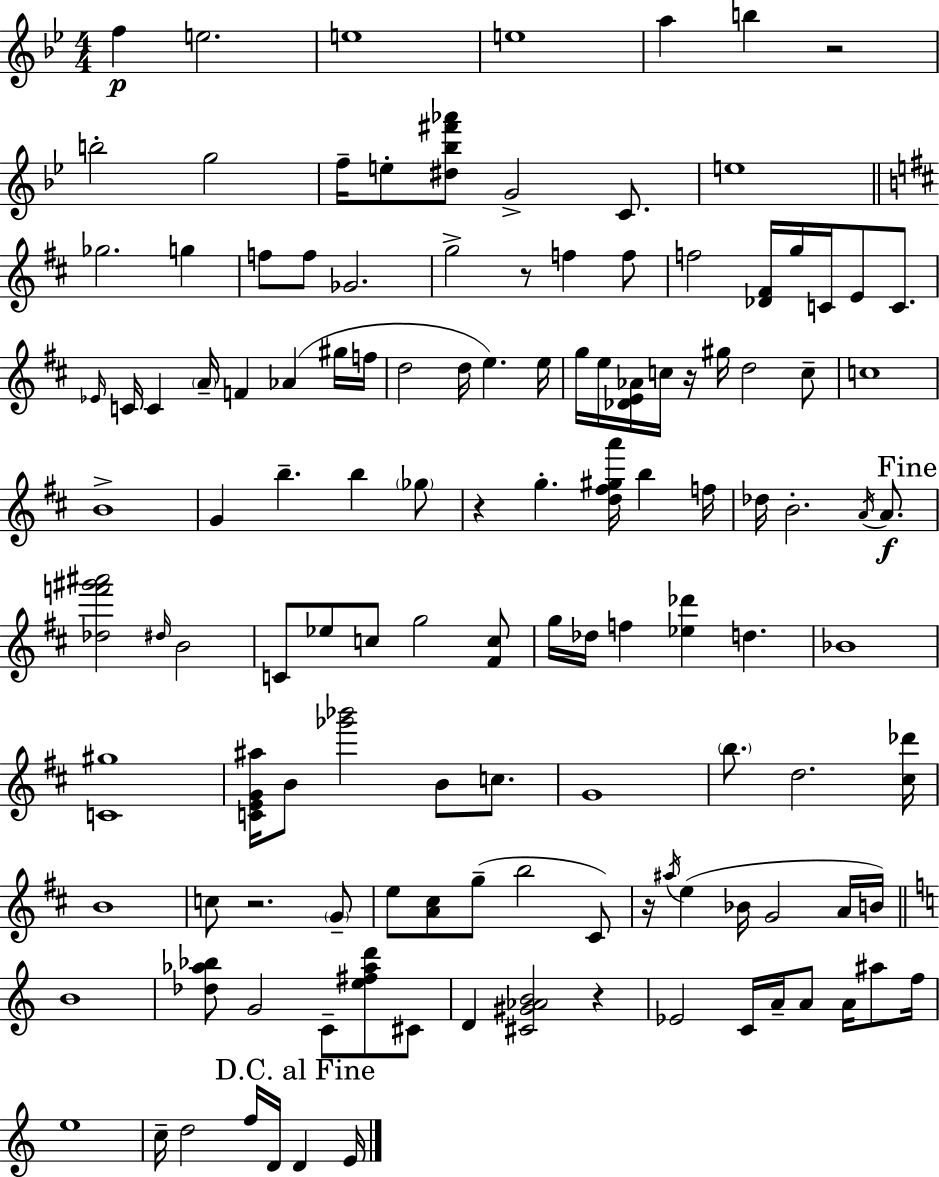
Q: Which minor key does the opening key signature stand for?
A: G minor